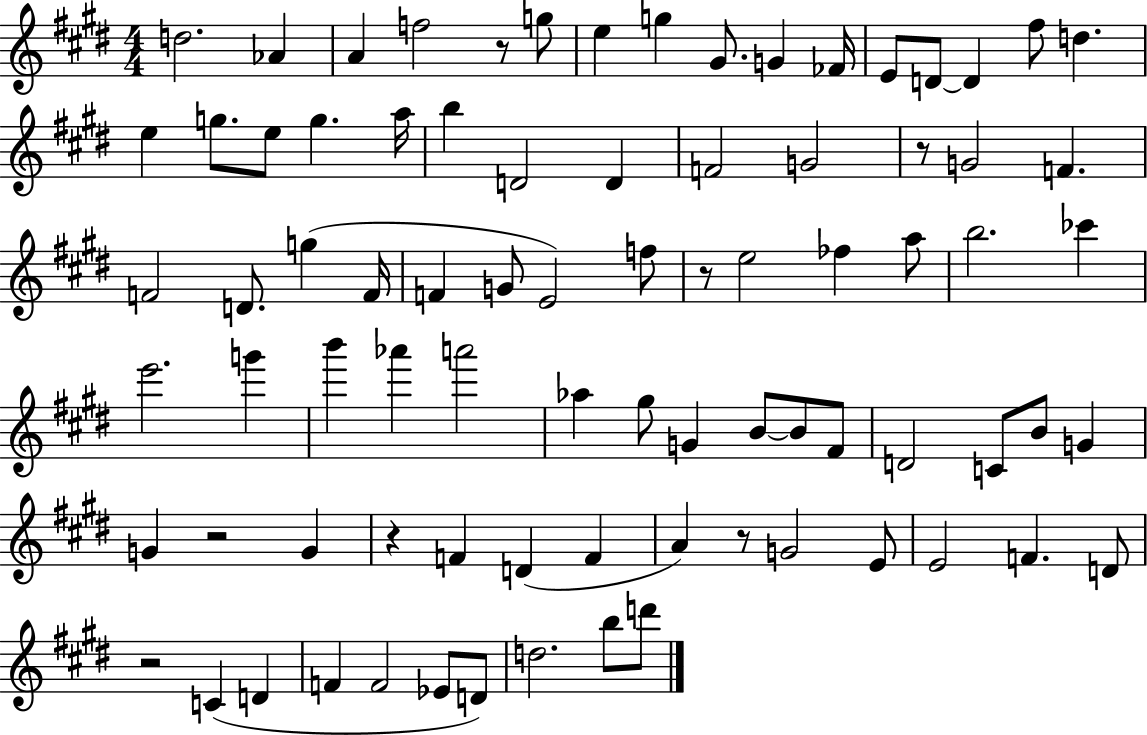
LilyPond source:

{
  \clef treble
  \numericTimeSignature
  \time 4/4
  \key e \major
  d''2. aes'4 | a'4 f''2 r8 g''8 | e''4 g''4 gis'8. g'4 fes'16 | e'8 d'8~ d'4 fis''8 d''4. | \break e''4 g''8. e''8 g''4. a''16 | b''4 d'2 d'4 | f'2 g'2 | r8 g'2 f'4. | \break f'2 d'8. g''4( f'16 | f'4 g'8 e'2) f''8 | r8 e''2 fes''4 a''8 | b''2. ces'''4 | \break e'''2. g'''4 | b'''4 aes'''4 a'''2 | aes''4 gis''8 g'4 b'8~ b'8 fis'8 | d'2 c'8 b'8 g'4 | \break g'4 r2 g'4 | r4 f'4 d'4( f'4 | a'4) r8 g'2 e'8 | e'2 f'4. d'8 | \break r2 c'4( d'4 | f'4 f'2 ees'8 d'8) | d''2. b''8 d'''8 | \bar "|."
}